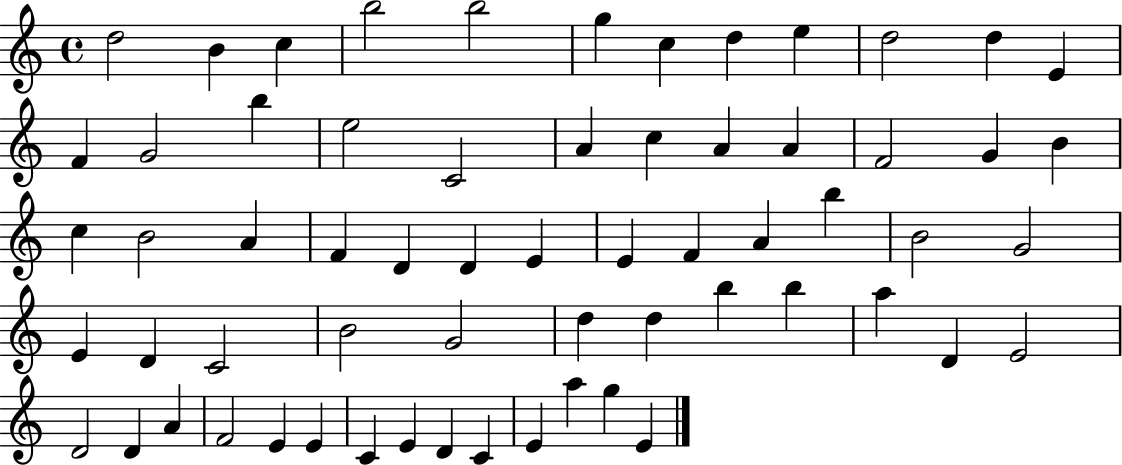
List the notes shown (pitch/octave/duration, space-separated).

D5/h B4/q C5/q B5/h B5/h G5/q C5/q D5/q E5/q D5/h D5/q E4/q F4/q G4/h B5/q E5/h C4/h A4/q C5/q A4/q A4/q F4/h G4/q B4/q C5/q B4/h A4/q F4/q D4/q D4/q E4/q E4/q F4/q A4/q B5/q B4/h G4/h E4/q D4/q C4/h B4/h G4/h D5/q D5/q B5/q B5/q A5/q D4/q E4/h D4/h D4/q A4/q F4/h E4/q E4/q C4/q E4/q D4/q C4/q E4/q A5/q G5/q E4/q